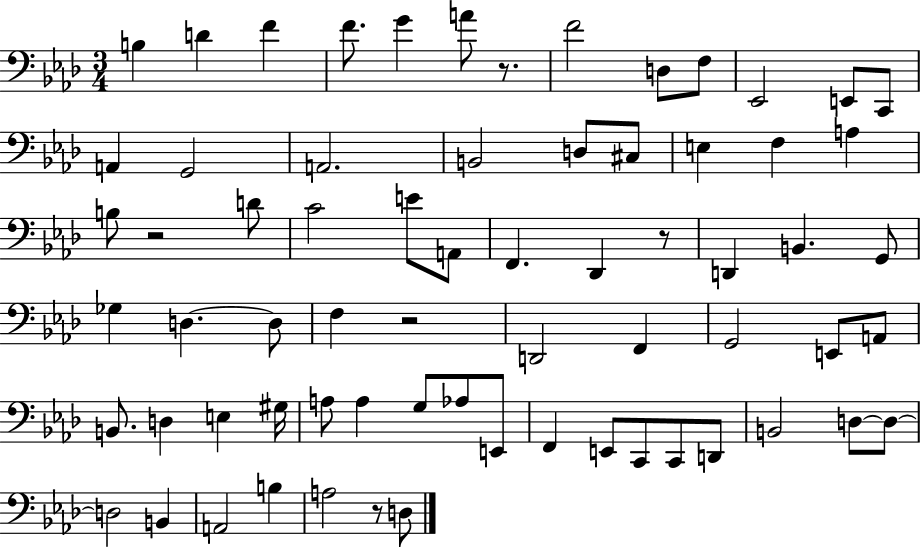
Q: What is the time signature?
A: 3/4